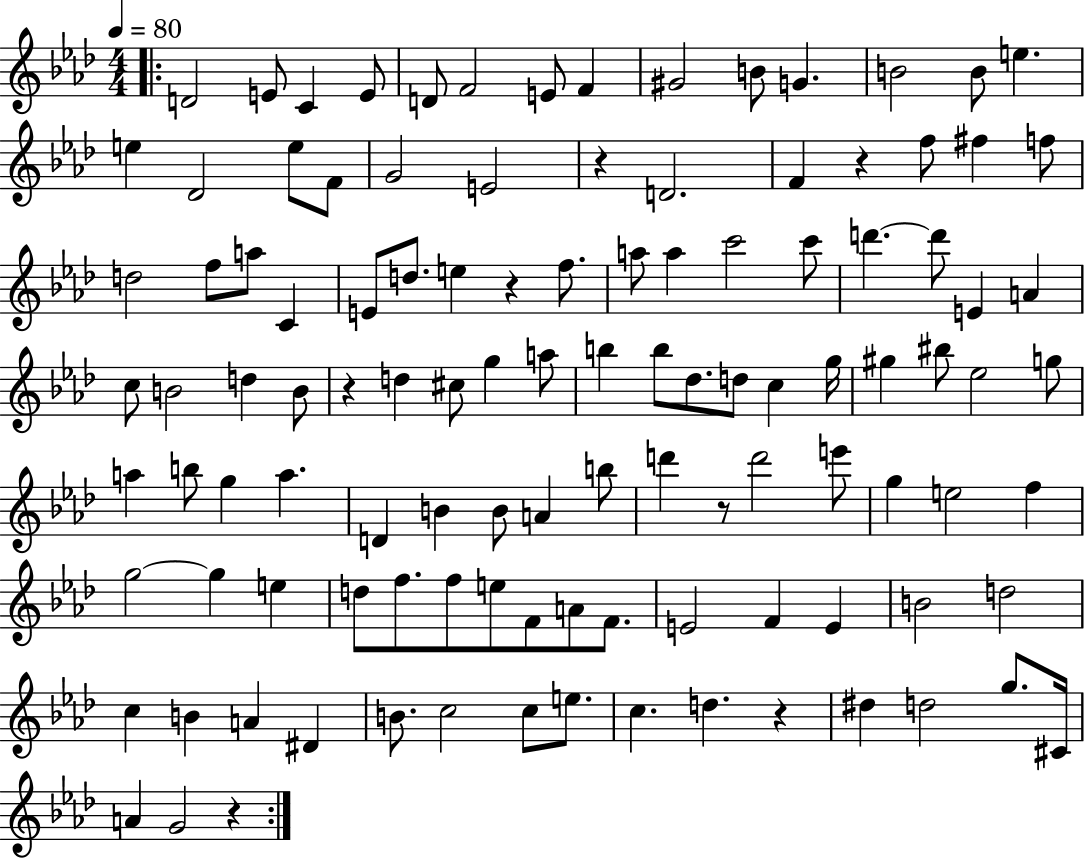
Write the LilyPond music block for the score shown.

{
  \clef treble
  \numericTimeSignature
  \time 4/4
  \key aes \major
  \tempo 4 = 80
  \repeat volta 2 { \bar ".|:" d'2 e'8 c'4 e'8 | d'8 f'2 e'8 f'4 | gis'2 b'8 g'4. | b'2 b'8 e''4. | \break e''4 des'2 e''8 f'8 | g'2 e'2 | r4 d'2. | f'4 r4 f''8 fis''4 f''8 | \break d''2 f''8 a''8 c'4 | e'8 d''8. e''4 r4 f''8. | a''8 a''4 c'''2 c'''8 | d'''4.~ d'''8 e'4 a'4 | \break c''8 b'2 d''4 b'8 | r4 d''4 cis''8 g''4 a''8 | b''4 b''8 des''8. d''8 c''4 g''16 | gis''4 bis''8 ees''2 g''8 | \break a''4 b''8 g''4 a''4. | d'4 b'4 b'8 a'4 b''8 | d'''4 r8 d'''2 e'''8 | g''4 e''2 f''4 | \break g''2~ g''4 e''4 | d''8 f''8. f''8 e''8 f'8 a'8 f'8. | e'2 f'4 e'4 | b'2 d''2 | \break c''4 b'4 a'4 dis'4 | b'8. c''2 c''8 e''8. | c''4. d''4. r4 | dis''4 d''2 g''8. cis'16 | \break a'4 g'2 r4 | }
}